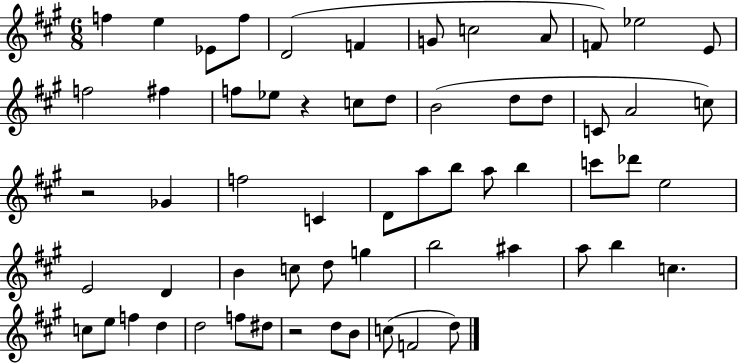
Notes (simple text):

F5/q E5/q Eb4/e F5/e D4/h F4/q G4/e C5/h A4/e F4/e Eb5/h E4/e F5/h F#5/q F5/e Eb5/e R/q C5/e D5/e B4/h D5/e D5/e C4/e A4/h C5/e R/h Gb4/q F5/h C4/q D4/e A5/e B5/e A5/e B5/q C6/e Db6/e E5/h E4/h D4/q B4/q C5/e D5/e G5/q B5/h A#5/q A5/e B5/q C5/q. C5/e E5/e F5/q D5/q D5/h F5/e D#5/e R/h D5/e B4/e C5/e F4/h D5/e